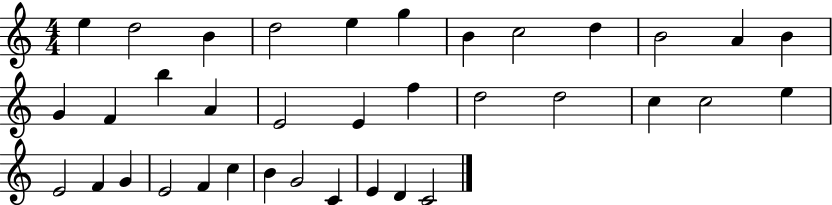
{
  \clef treble
  \numericTimeSignature
  \time 4/4
  \key c \major
  e''4 d''2 b'4 | d''2 e''4 g''4 | b'4 c''2 d''4 | b'2 a'4 b'4 | \break g'4 f'4 b''4 a'4 | e'2 e'4 f''4 | d''2 d''2 | c''4 c''2 e''4 | \break e'2 f'4 g'4 | e'2 f'4 c''4 | b'4 g'2 c'4 | e'4 d'4 c'2 | \break \bar "|."
}